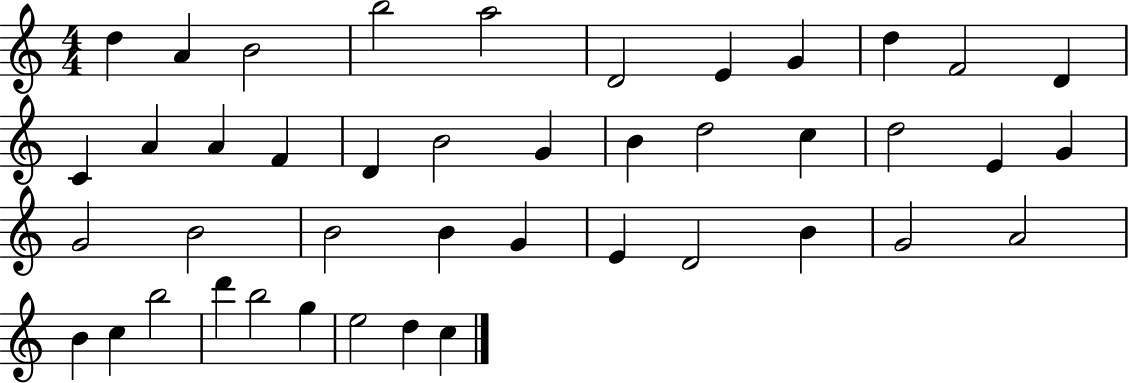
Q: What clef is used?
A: treble